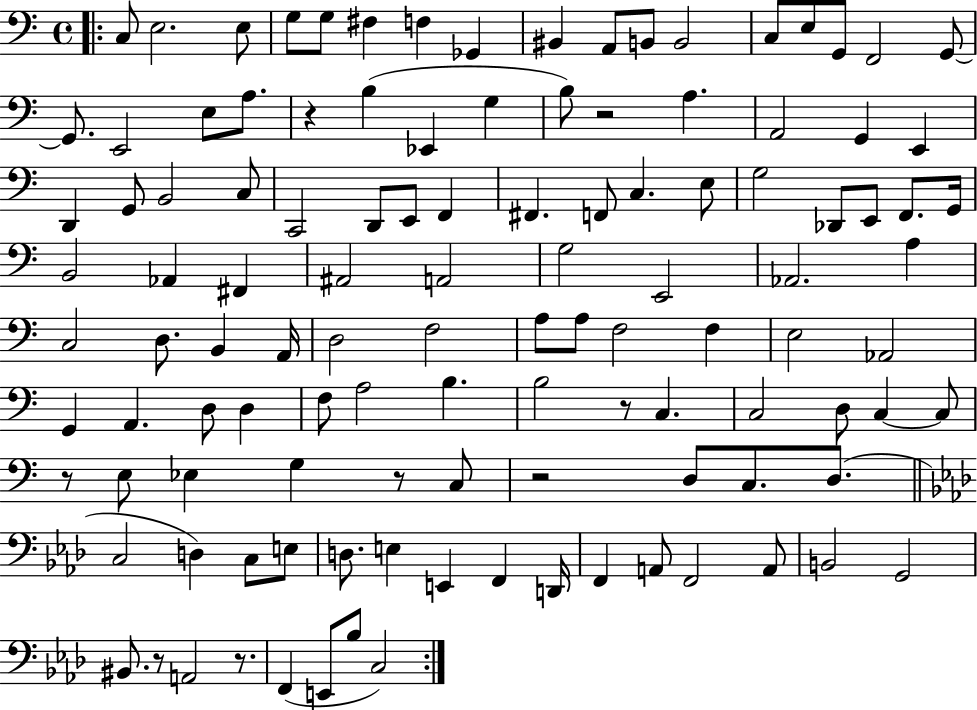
C3/e E3/h. E3/e G3/e G3/e F#3/q F3/q Gb2/q B#2/q A2/e B2/e B2/h C3/e E3/e G2/e F2/h G2/e G2/e. E2/h E3/e A3/e. R/q B3/q Eb2/q G3/q B3/e R/h A3/q. A2/h G2/q E2/q D2/q G2/e B2/h C3/e C2/h D2/e E2/e F2/q F#2/q. F2/e C3/q. E3/e G3/h Db2/e E2/e F2/e. G2/s B2/h Ab2/q F#2/q A#2/h A2/h G3/h E2/h Ab2/h. A3/q C3/h D3/e. B2/q A2/s D3/h F3/h A3/e A3/e F3/h F3/q E3/h Ab2/h G2/q A2/q. D3/e D3/q F3/e A3/h B3/q. B3/h R/e C3/q. C3/h D3/e C3/q C3/e R/e E3/e Eb3/q G3/q R/e C3/e R/h D3/e C3/e. D3/e. C3/h D3/q C3/e E3/e D3/e. E3/q E2/q F2/q D2/s F2/q A2/e F2/h A2/e B2/h G2/h B#2/e. R/e A2/h R/e. F2/q E2/e Bb3/e C3/h